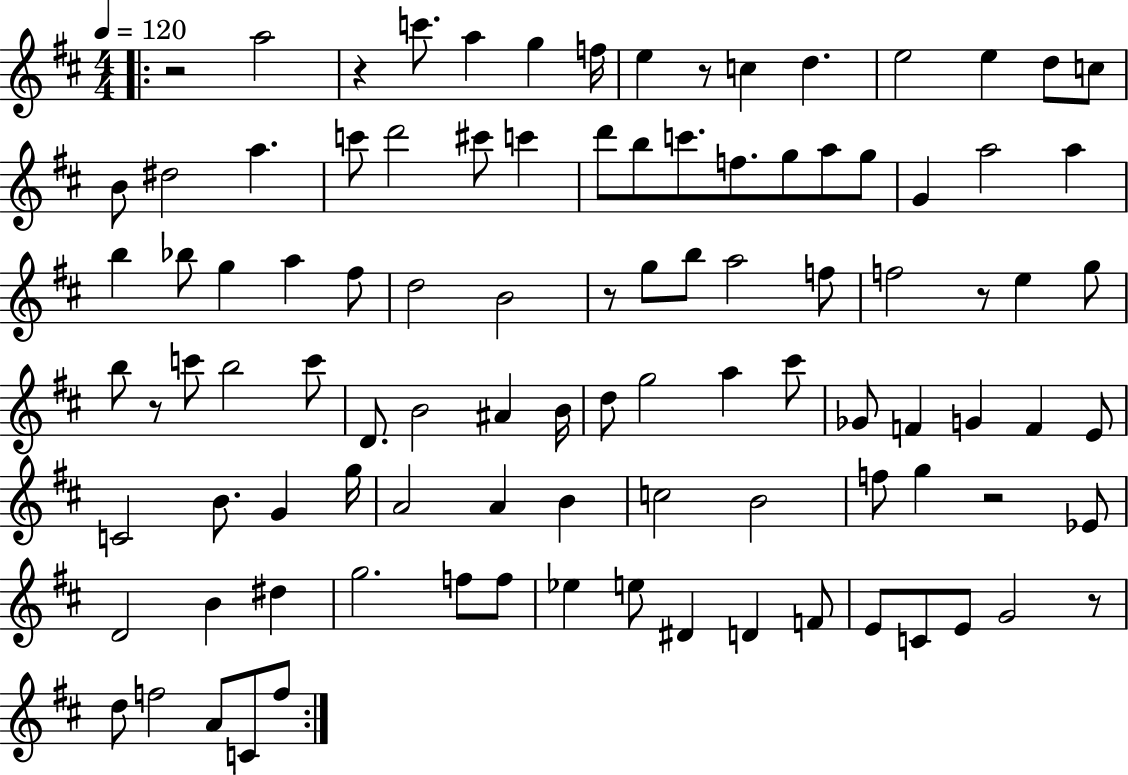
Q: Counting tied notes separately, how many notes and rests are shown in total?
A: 100